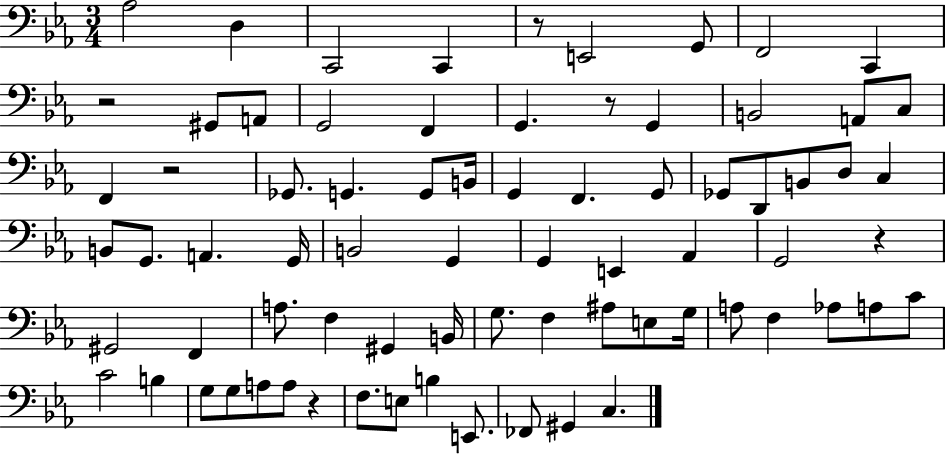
Ab3/h D3/q C2/h C2/q R/e E2/h G2/e F2/h C2/q R/h G#2/e A2/e G2/h F2/q G2/q. R/e G2/q B2/h A2/e C3/e F2/q R/h Gb2/e. G2/q. G2/e B2/s G2/q F2/q. G2/e Gb2/e D2/e B2/e D3/e C3/q B2/e G2/e. A2/q. G2/s B2/h G2/q G2/q E2/q Ab2/q G2/h R/q G#2/h F2/q A3/e. F3/q G#2/q B2/s G3/e. F3/q A#3/e E3/e G3/s A3/e F3/q Ab3/e A3/e C4/e C4/h B3/q G3/e G3/e A3/e A3/e R/q F3/e. E3/e B3/q E2/e. Fb2/e G#2/q C3/q.